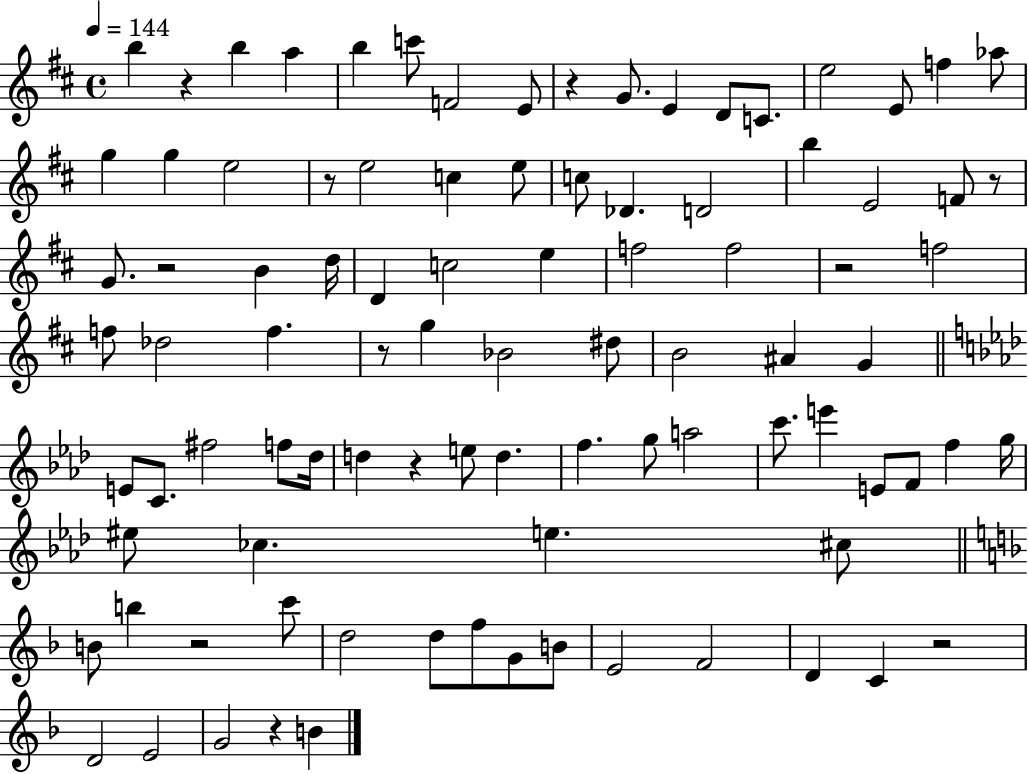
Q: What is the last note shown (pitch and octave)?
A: B4